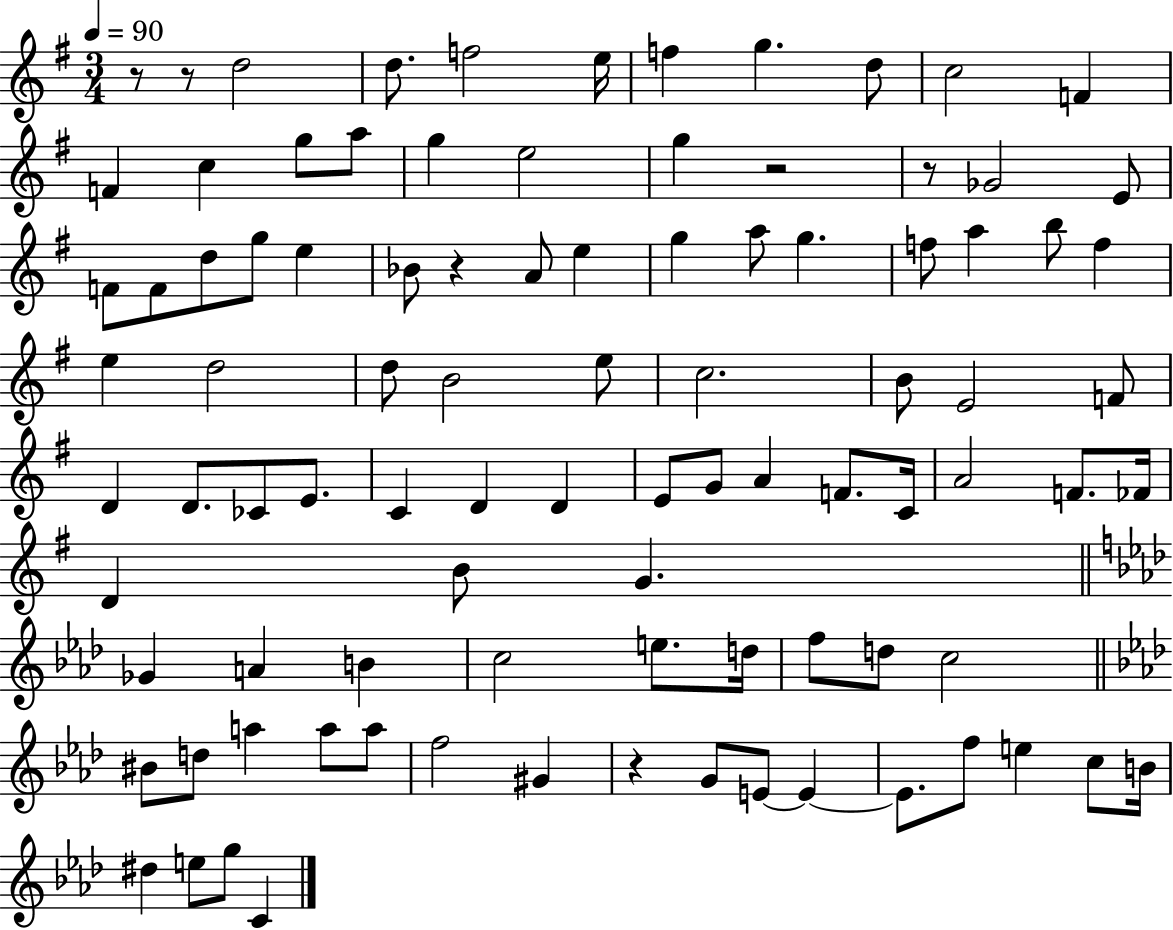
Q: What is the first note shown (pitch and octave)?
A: D5